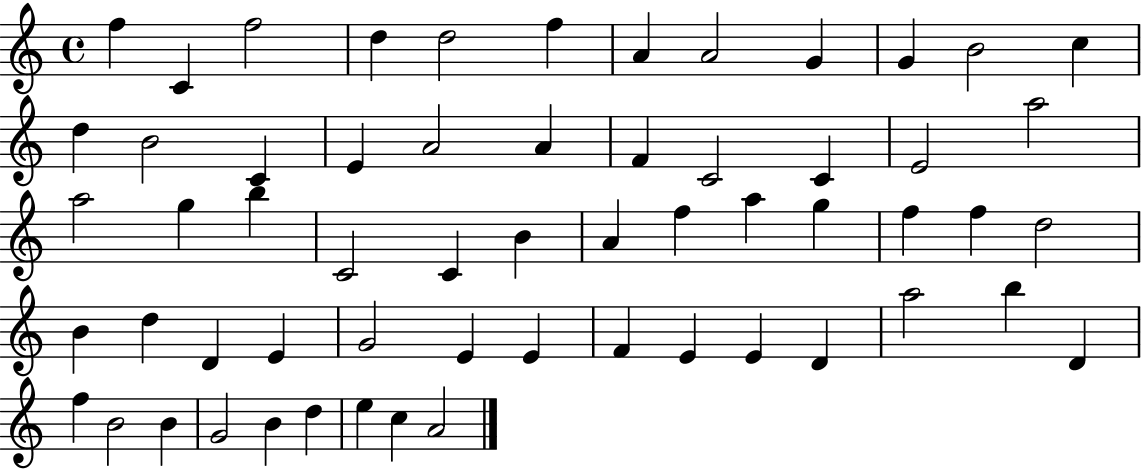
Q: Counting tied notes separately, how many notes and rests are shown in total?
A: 59